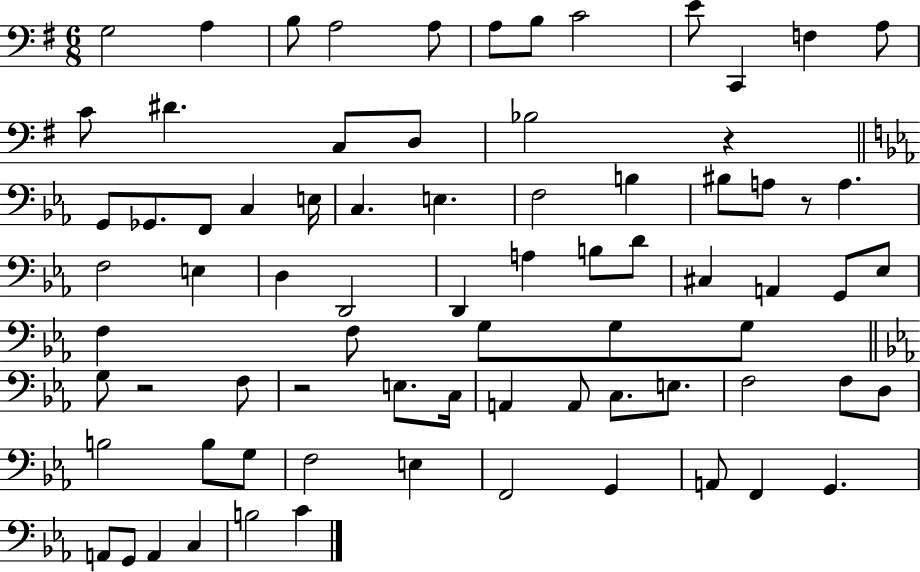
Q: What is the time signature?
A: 6/8